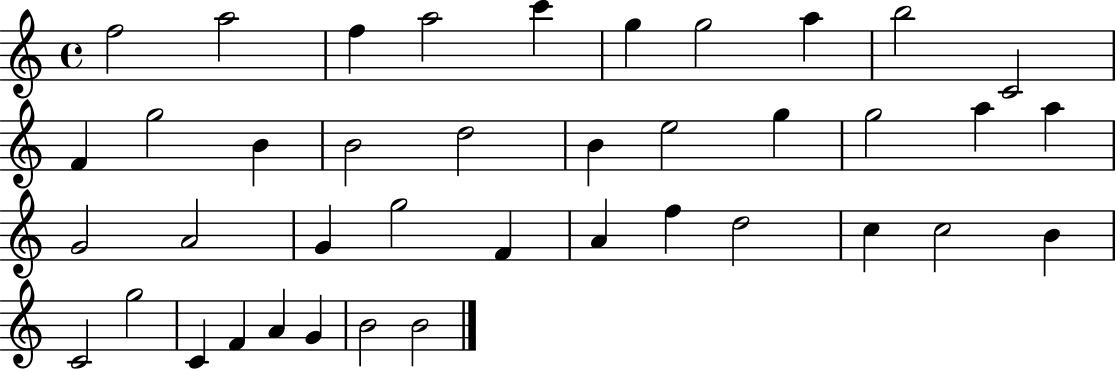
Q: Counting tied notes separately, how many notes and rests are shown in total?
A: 40